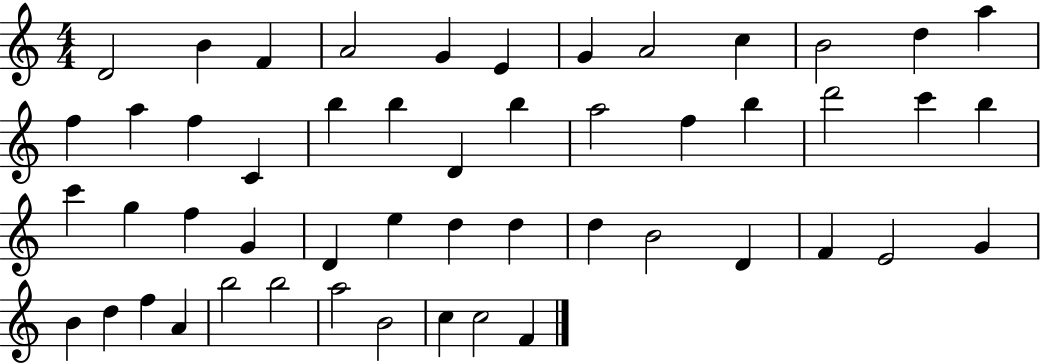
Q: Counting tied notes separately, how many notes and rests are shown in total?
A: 51